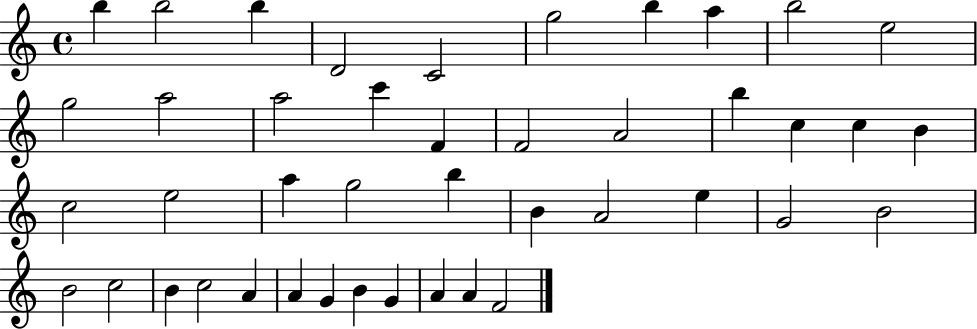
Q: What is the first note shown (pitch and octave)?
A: B5